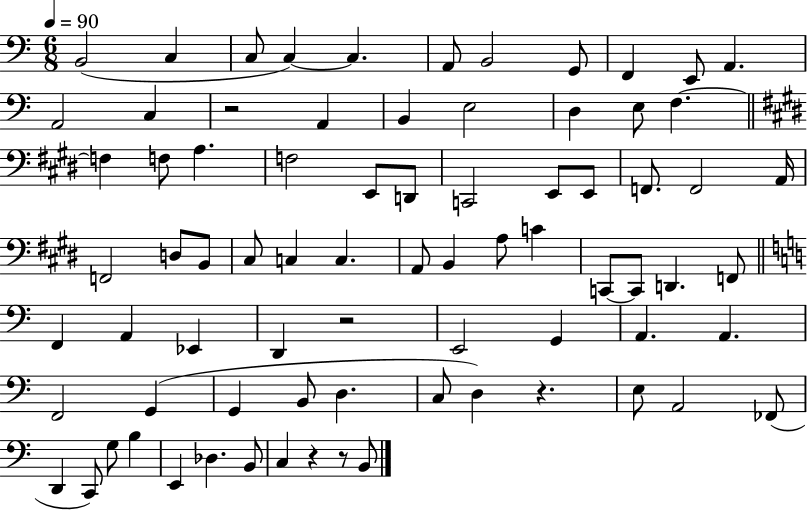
B2/h C3/q C3/e C3/q C3/q. A2/e B2/h G2/e F2/q E2/e A2/q. A2/h C3/q R/h A2/q B2/q E3/h D3/q E3/e F3/q. F3/q F3/e A3/q. F3/h E2/e D2/e C2/h E2/e E2/e F2/e. F2/h A2/s F2/h D3/e B2/e C#3/e C3/q C3/q. A2/e B2/q A3/e C4/q C2/e C2/e D2/q. F2/e F2/q A2/q Eb2/q D2/q R/h E2/h G2/q A2/q. A2/q. F2/h G2/q G2/q B2/e D3/q. C3/e D3/q R/q. E3/e A2/h Fb2/e D2/q C2/e G3/e B3/q E2/q Db3/q. B2/e C3/q R/q R/e B2/e